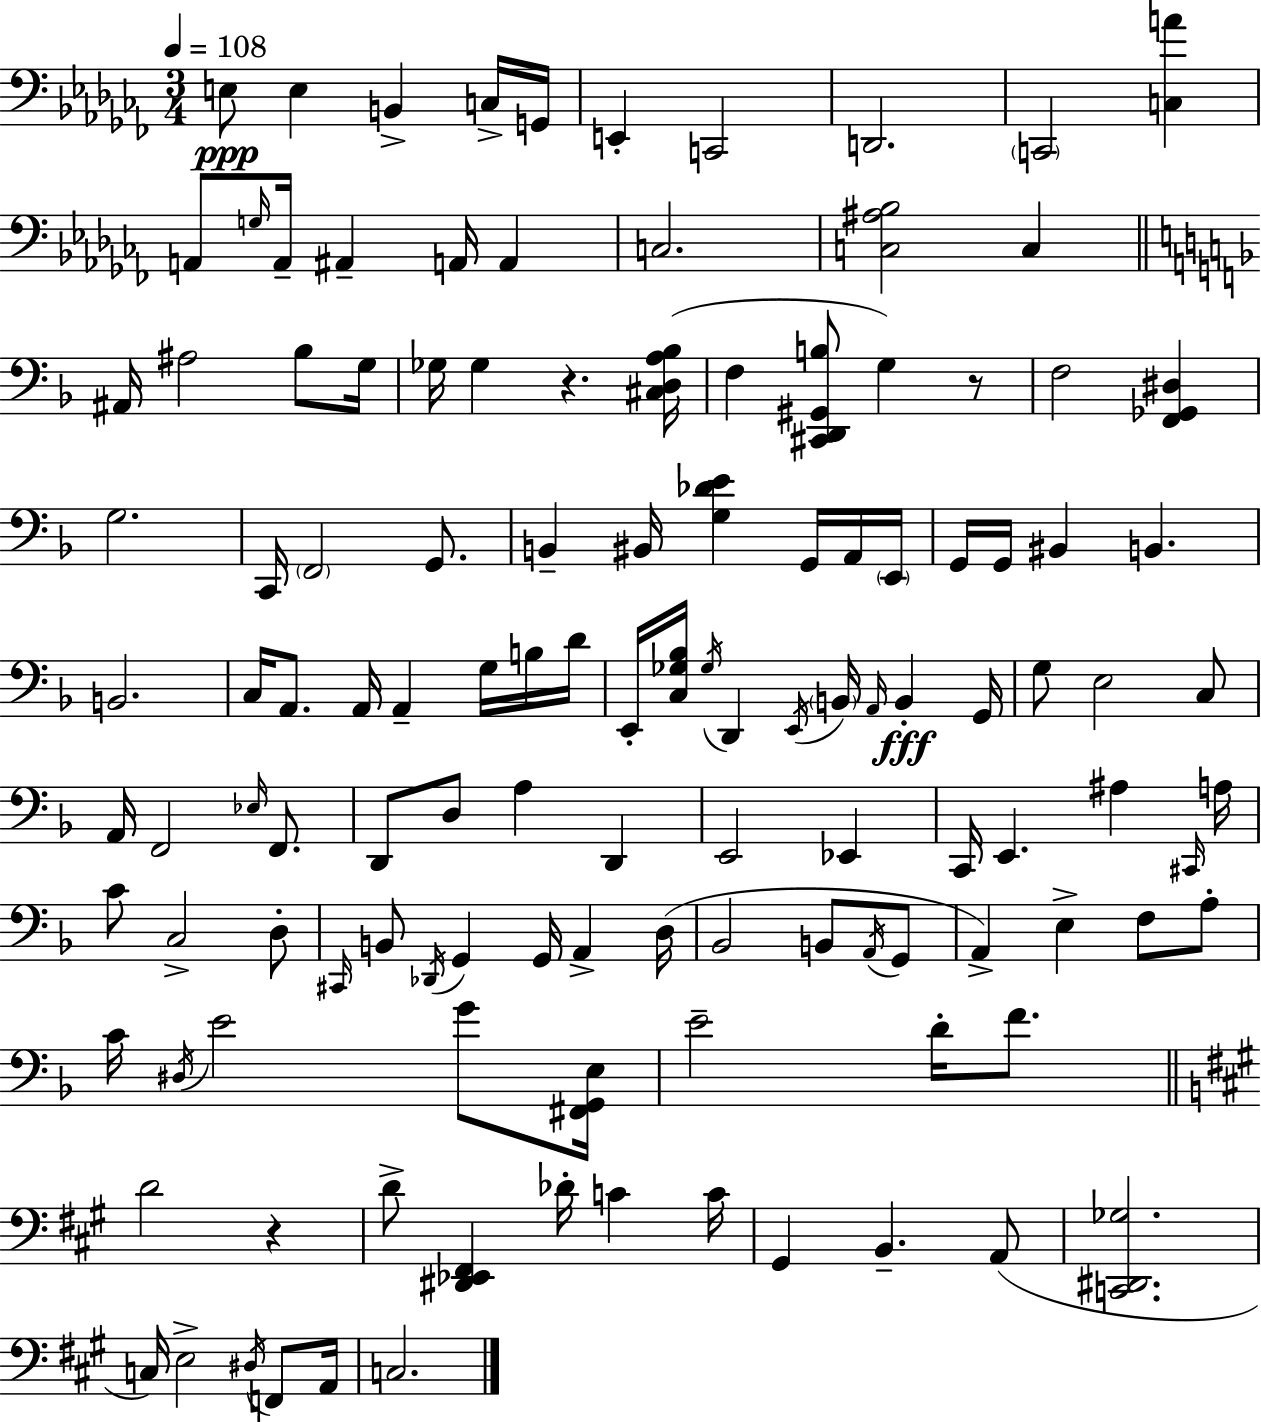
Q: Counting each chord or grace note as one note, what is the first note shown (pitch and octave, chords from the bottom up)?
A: E3